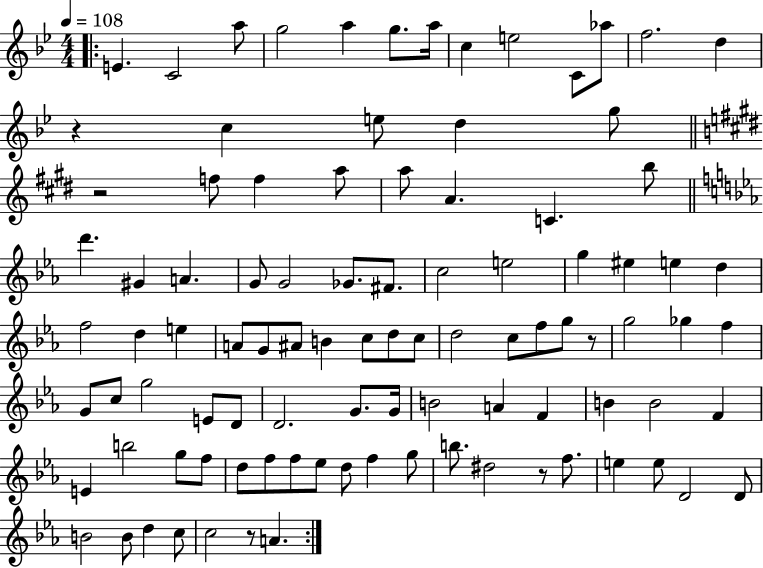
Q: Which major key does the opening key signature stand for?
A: Bb major